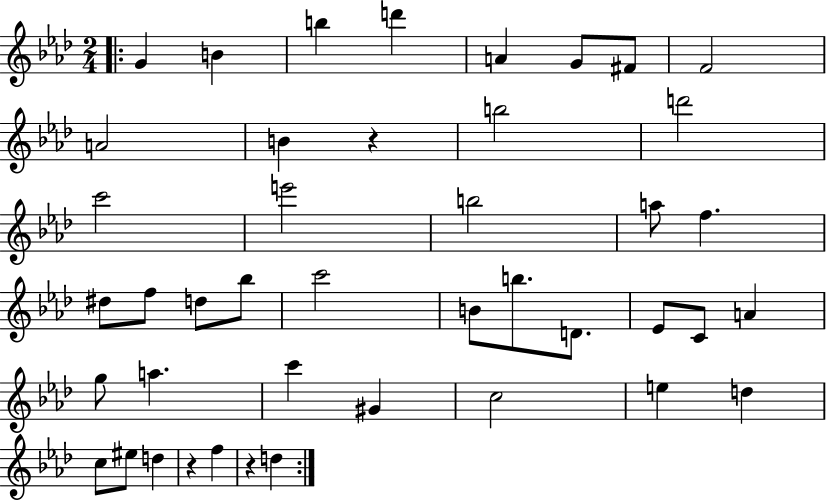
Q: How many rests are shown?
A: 3